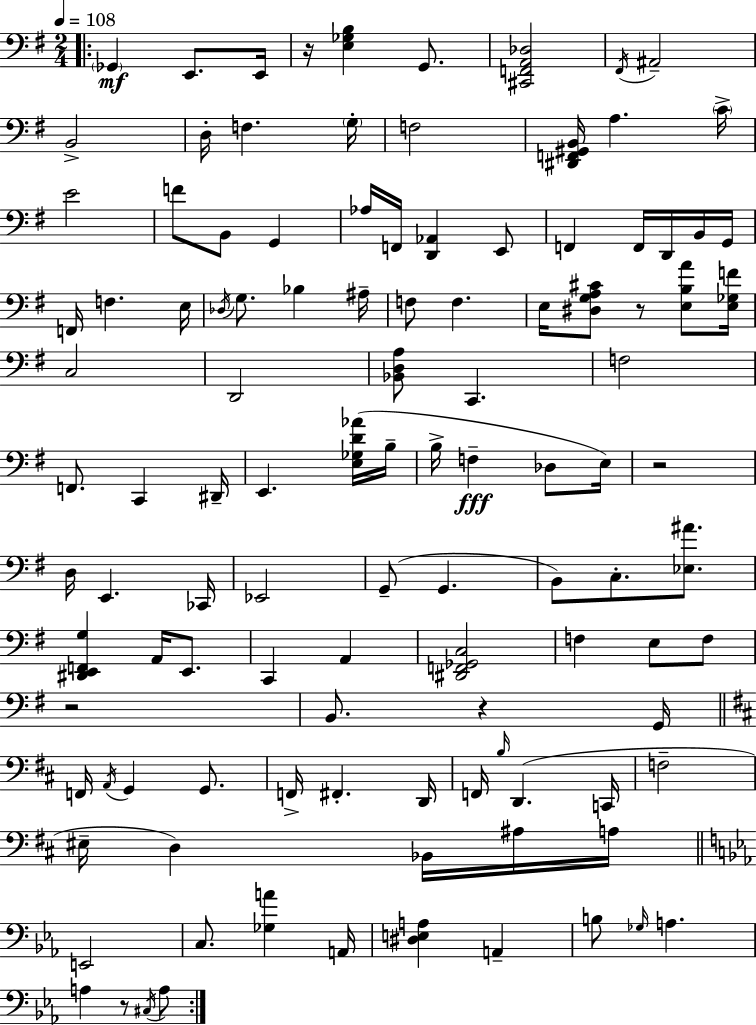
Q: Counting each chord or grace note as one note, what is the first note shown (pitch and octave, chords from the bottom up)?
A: Gb2